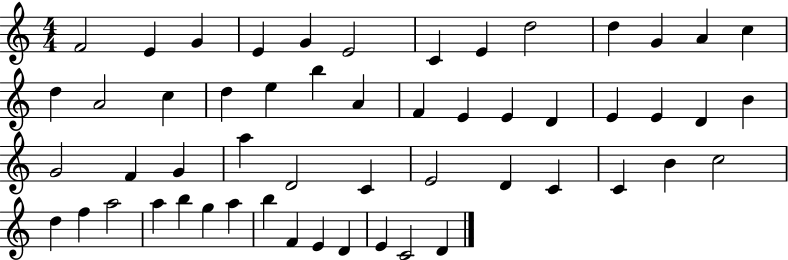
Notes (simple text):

F4/h E4/q G4/q E4/q G4/q E4/h C4/q E4/q D5/h D5/q G4/q A4/q C5/q D5/q A4/h C5/q D5/q E5/q B5/q A4/q F4/q E4/q E4/q D4/q E4/q E4/q D4/q B4/q G4/h F4/q G4/q A5/q D4/h C4/q E4/h D4/q C4/q C4/q B4/q C5/h D5/q F5/q A5/h A5/q B5/q G5/q A5/q B5/q F4/q E4/q D4/q E4/q C4/h D4/q